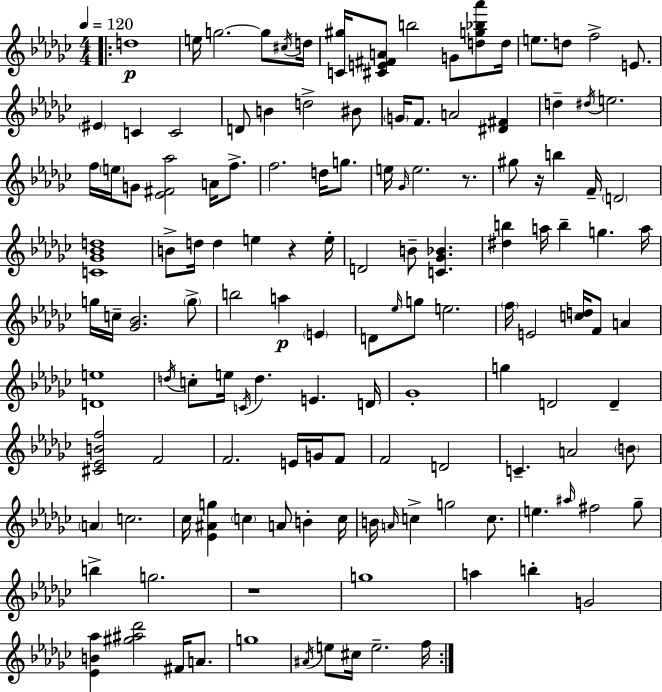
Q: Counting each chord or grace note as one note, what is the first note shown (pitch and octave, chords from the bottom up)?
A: D5